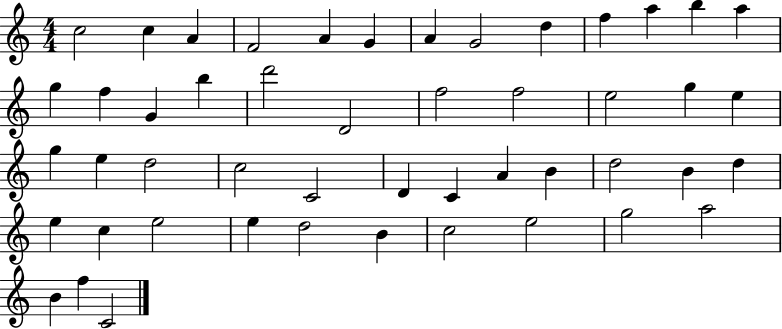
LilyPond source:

{
  \clef treble
  \numericTimeSignature
  \time 4/4
  \key c \major
  c''2 c''4 a'4 | f'2 a'4 g'4 | a'4 g'2 d''4 | f''4 a''4 b''4 a''4 | \break g''4 f''4 g'4 b''4 | d'''2 d'2 | f''2 f''2 | e''2 g''4 e''4 | \break g''4 e''4 d''2 | c''2 c'2 | d'4 c'4 a'4 b'4 | d''2 b'4 d''4 | \break e''4 c''4 e''2 | e''4 d''2 b'4 | c''2 e''2 | g''2 a''2 | \break b'4 f''4 c'2 | \bar "|."
}